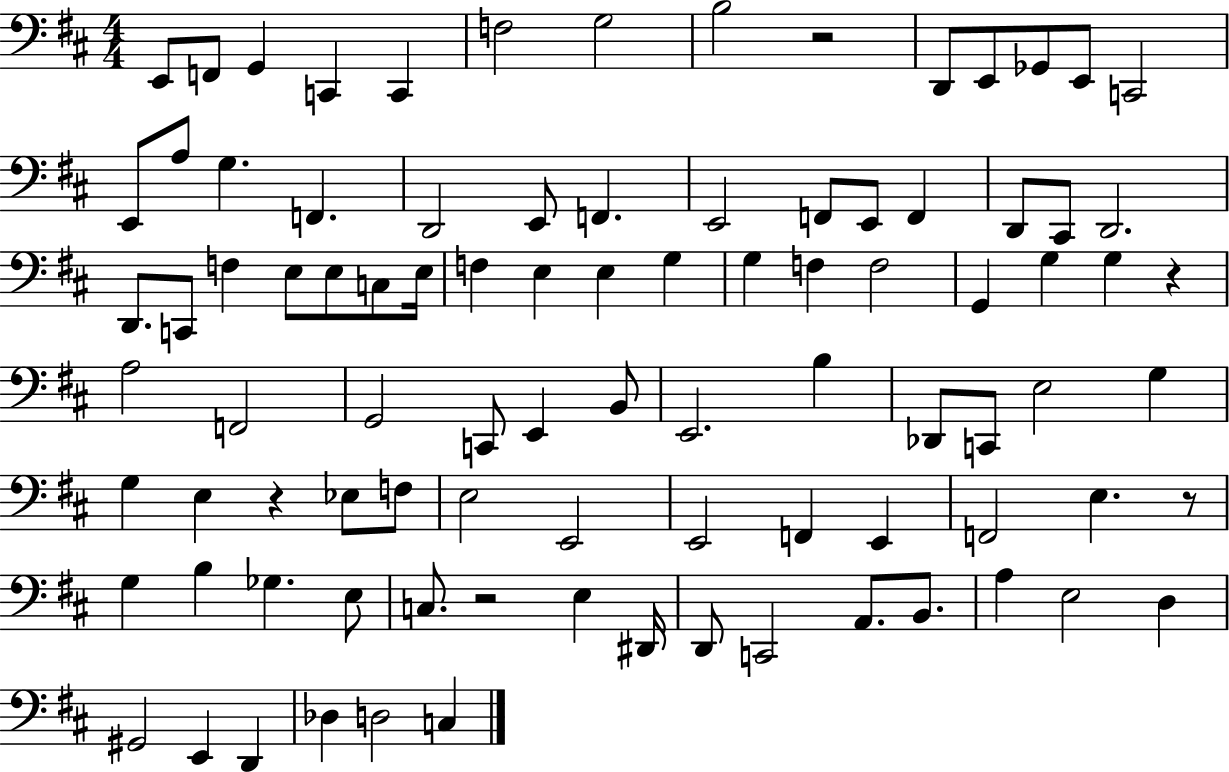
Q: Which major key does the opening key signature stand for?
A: D major